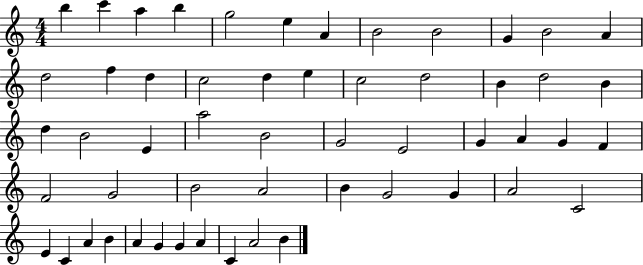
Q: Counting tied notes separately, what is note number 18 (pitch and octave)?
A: E5